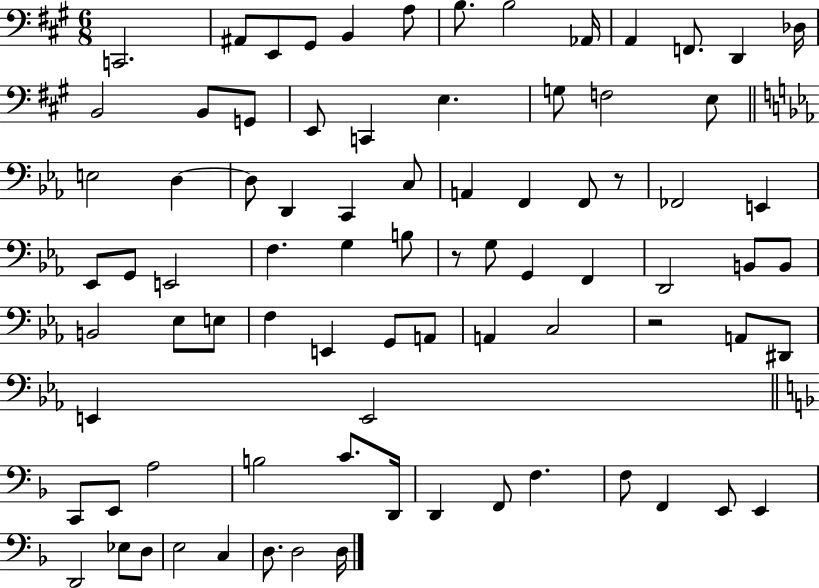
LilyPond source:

{
  \clef bass
  \numericTimeSignature
  \time 6/8
  \key a \major
  c,2. | ais,8 e,8 gis,8 b,4 a8 | b8. b2 aes,16 | a,4 f,8. d,4 des16 | \break b,2 b,8 g,8 | e,8 c,4 e4. | g8 f2 e8 | \bar "||" \break \key ees \major e2 d4~ | d8 d,4 c,4 c8 | a,4 f,4 f,8 r8 | fes,2 e,4 | \break ees,8 g,8 e,2 | f4. g4 b8 | r8 g8 g,4 f,4 | d,2 b,8 b,8 | \break b,2 ees8 e8 | f4 e,4 g,8 a,8 | a,4 c2 | r2 a,8 dis,8 | \break e,4 e,2 | \bar "||" \break \key f \major c,8 e,8 a2 | b2 c'8. d,16 | d,4 f,8 f4. | f8 f,4 e,8 e,4 | \break d,2 ees8 d8 | e2 c4 | d8. d2 d16 | \bar "|."
}